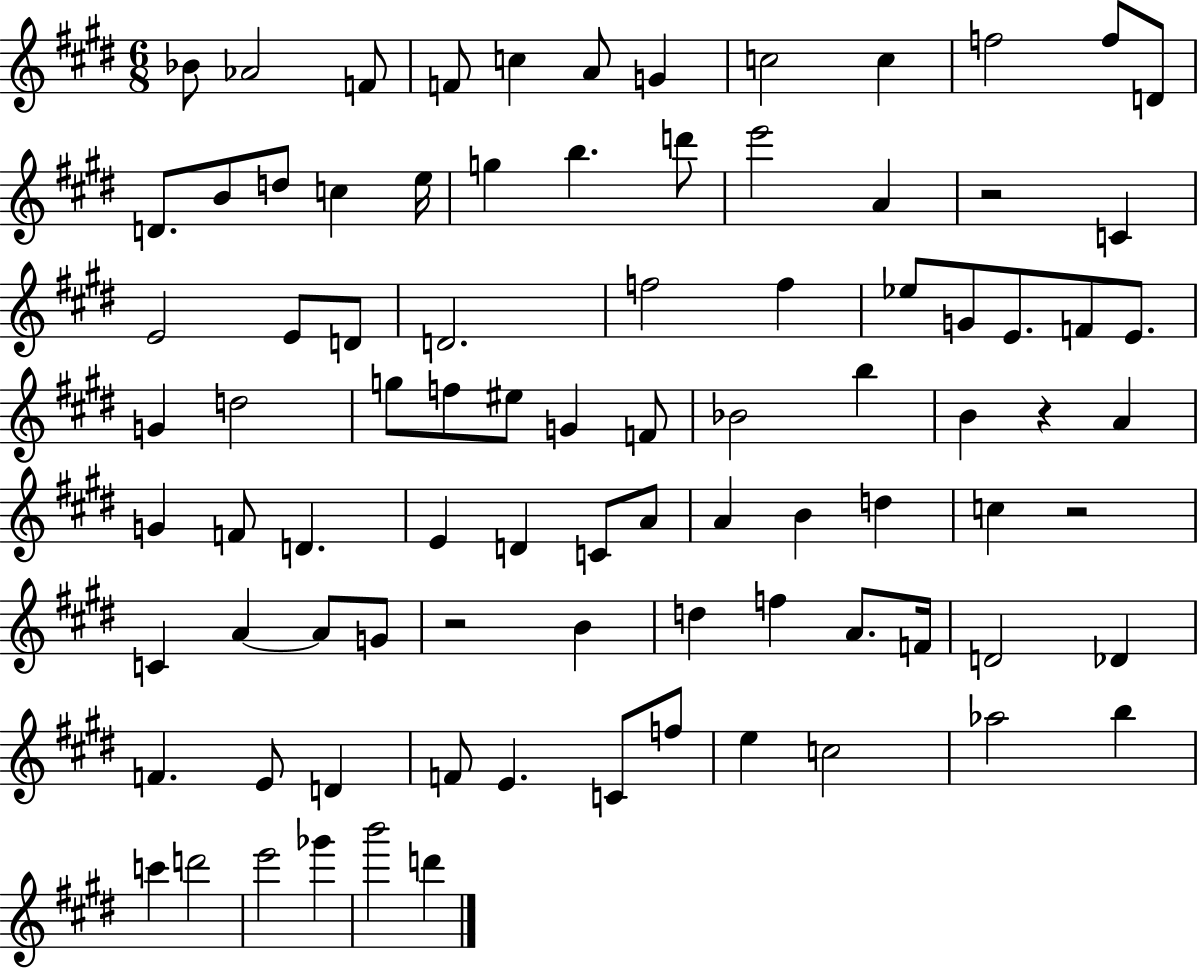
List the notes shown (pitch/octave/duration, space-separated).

Bb4/e Ab4/h F4/e F4/e C5/q A4/e G4/q C5/h C5/q F5/h F5/e D4/e D4/e. B4/e D5/e C5/q E5/s G5/q B5/q. D6/e E6/h A4/q R/h C4/q E4/h E4/e D4/e D4/h. F5/h F5/q Eb5/e G4/e E4/e. F4/e E4/e. G4/q D5/h G5/e F5/e E#5/e G4/q F4/e Bb4/h B5/q B4/q R/q A4/q G4/q F4/e D4/q. E4/q D4/q C4/e A4/e A4/q B4/q D5/q C5/q R/h C4/q A4/q A4/e G4/e R/h B4/q D5/q F5/q A4/e. F4/s D4/h Db4/q F4/q. E4/e D4/q F4/e E4/q. C4/e F5/e E5/q C5/h Ab5/h B5/q C6/q D6/h E6/h Gb6/q B6/h D6/q